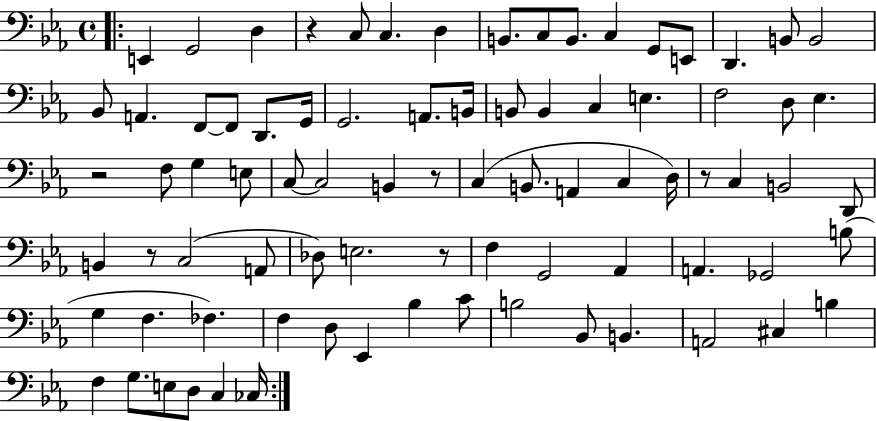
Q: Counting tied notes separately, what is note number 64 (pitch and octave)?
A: C4